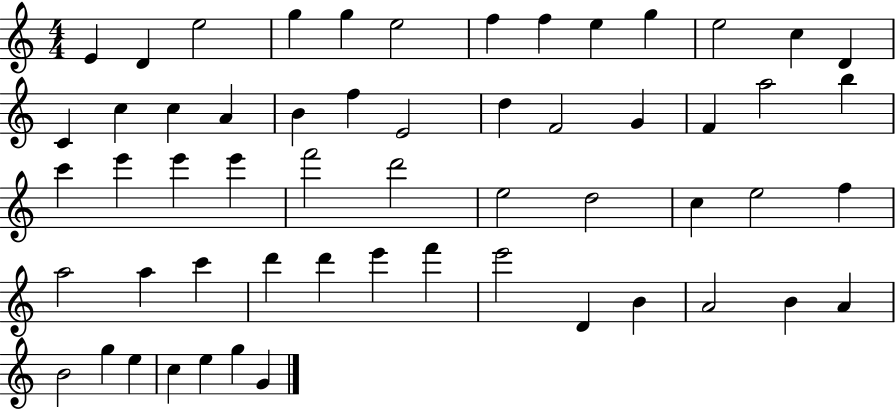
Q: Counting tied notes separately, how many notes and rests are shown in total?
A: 57